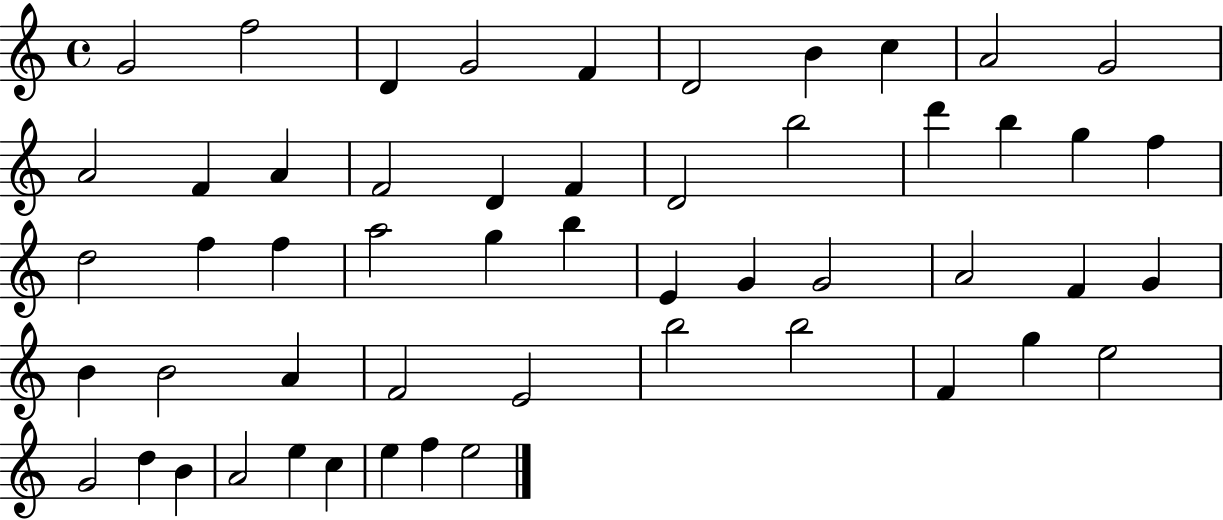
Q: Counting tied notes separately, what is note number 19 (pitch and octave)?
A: D6